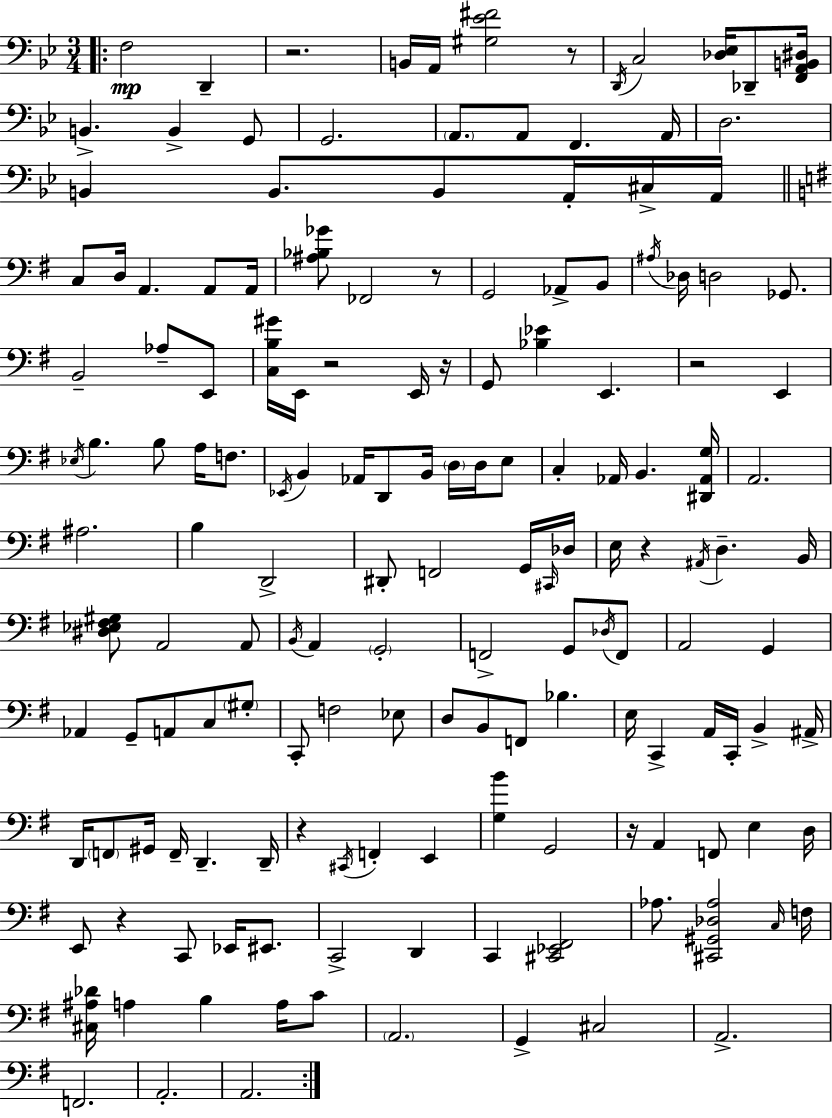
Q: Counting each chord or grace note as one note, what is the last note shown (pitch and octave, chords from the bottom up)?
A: A2